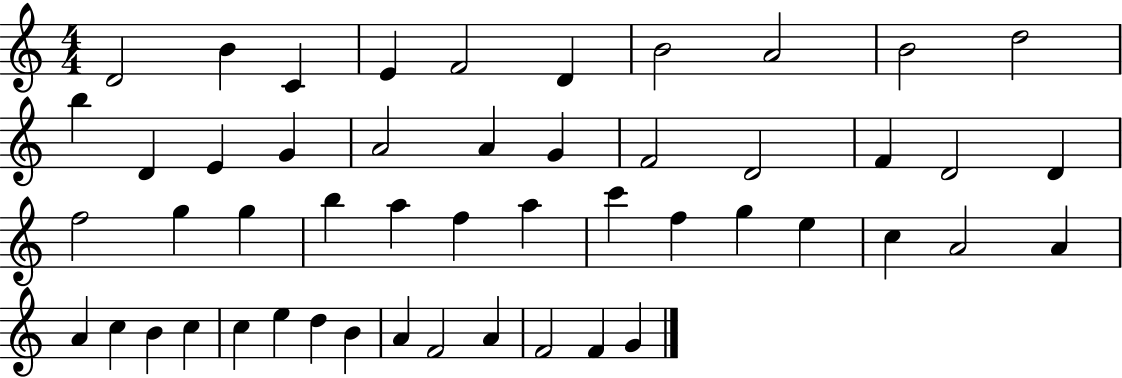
{
  \clef treble
  \numericTimeSignature
  \time 4/4
  \key c \major
  d'2 b'4 c'4 | e'4 f'2 d'4 | b'2 a'2 | b'2 d''2 | \break b''4 d'4 e'4 g'4 | a'2 a'4 g'4 | f'2 d'2 | f'4 d'2 d'4 | \break f''2 g''4 g''4 | b''4 a''4 f''4 a''4 | c'''4 f''4 g''4 e''4 | c''4 a'2 a'4 | \break a'4 c''4 b'4 c''4 | c''4 e''4 d''4 b'4 | a'4 f'2 a'4 | f'2 f'4 g'4 | \break \bar "|."
}